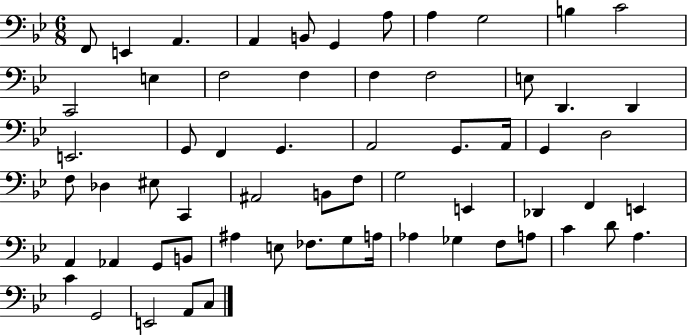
{
  \clef bass
  \numericTimeSignature
  \time 6/8
  \key bes \major
  f,8 e,4 a,4. | a,4 b,8 g,4 a8 | a4 g2 | b4 c'2 | \break c,2 e4 | f2 f4 | f4 f2 | e8 d,4. d,4 | \break e,2. | g,8 f,4 g,4. | a,2 g,8. a,16 | g,4 d2 | \break f8 des4 eis8 c,4 | ais,2 b,8 f8 | g2 e,4 | des,4 f,4 e,4 | \break a,4 aes,4 g,8 b,8 | ais4 e8 fes8. g8 a16 | aes4 ges4 f8 a8 | c'4 d'8 a4. | \break c'4 g,2 | e,2 a,8 c8 | \bar "|."
}